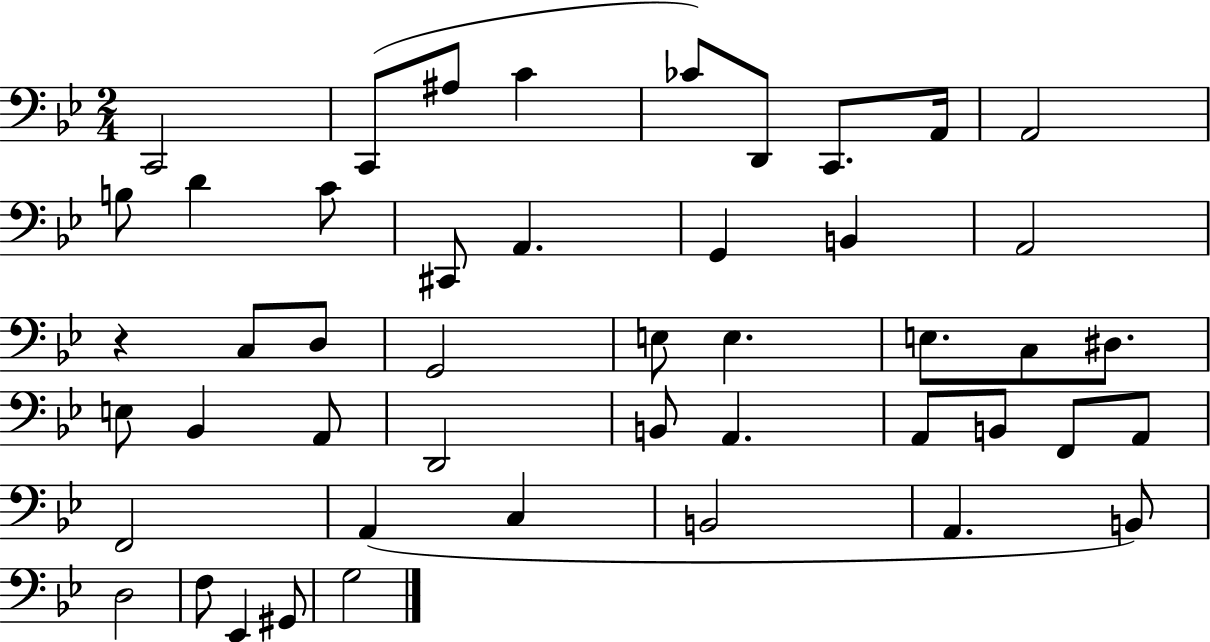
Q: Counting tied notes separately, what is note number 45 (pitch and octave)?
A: G#2